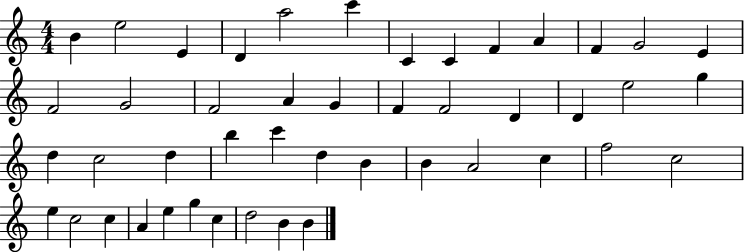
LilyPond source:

{
  \clef treble
  \numericTimeSignature
  \time 4/4
  \key c \major
  b'4 e''2 e'4 | d'4 a''2 c'''4 | c'4 c'4 f'4 a'4 | f'4 g'2 e'4 | \break f'2 g'2 | f'2 a'4 g'4 | f'4 f'2 d'4 | d'4 e''2 g''4 | \break d''4 c''2 d''4 | b''4 c'''4 d''4 b'4 | b'4 a'2 c''4 | f''2 c''2 | \break e''4 c''2 c''4 | a'4 e''4 g''4 c''4 | d''2 b'4 b'4 | \bar "|."
}